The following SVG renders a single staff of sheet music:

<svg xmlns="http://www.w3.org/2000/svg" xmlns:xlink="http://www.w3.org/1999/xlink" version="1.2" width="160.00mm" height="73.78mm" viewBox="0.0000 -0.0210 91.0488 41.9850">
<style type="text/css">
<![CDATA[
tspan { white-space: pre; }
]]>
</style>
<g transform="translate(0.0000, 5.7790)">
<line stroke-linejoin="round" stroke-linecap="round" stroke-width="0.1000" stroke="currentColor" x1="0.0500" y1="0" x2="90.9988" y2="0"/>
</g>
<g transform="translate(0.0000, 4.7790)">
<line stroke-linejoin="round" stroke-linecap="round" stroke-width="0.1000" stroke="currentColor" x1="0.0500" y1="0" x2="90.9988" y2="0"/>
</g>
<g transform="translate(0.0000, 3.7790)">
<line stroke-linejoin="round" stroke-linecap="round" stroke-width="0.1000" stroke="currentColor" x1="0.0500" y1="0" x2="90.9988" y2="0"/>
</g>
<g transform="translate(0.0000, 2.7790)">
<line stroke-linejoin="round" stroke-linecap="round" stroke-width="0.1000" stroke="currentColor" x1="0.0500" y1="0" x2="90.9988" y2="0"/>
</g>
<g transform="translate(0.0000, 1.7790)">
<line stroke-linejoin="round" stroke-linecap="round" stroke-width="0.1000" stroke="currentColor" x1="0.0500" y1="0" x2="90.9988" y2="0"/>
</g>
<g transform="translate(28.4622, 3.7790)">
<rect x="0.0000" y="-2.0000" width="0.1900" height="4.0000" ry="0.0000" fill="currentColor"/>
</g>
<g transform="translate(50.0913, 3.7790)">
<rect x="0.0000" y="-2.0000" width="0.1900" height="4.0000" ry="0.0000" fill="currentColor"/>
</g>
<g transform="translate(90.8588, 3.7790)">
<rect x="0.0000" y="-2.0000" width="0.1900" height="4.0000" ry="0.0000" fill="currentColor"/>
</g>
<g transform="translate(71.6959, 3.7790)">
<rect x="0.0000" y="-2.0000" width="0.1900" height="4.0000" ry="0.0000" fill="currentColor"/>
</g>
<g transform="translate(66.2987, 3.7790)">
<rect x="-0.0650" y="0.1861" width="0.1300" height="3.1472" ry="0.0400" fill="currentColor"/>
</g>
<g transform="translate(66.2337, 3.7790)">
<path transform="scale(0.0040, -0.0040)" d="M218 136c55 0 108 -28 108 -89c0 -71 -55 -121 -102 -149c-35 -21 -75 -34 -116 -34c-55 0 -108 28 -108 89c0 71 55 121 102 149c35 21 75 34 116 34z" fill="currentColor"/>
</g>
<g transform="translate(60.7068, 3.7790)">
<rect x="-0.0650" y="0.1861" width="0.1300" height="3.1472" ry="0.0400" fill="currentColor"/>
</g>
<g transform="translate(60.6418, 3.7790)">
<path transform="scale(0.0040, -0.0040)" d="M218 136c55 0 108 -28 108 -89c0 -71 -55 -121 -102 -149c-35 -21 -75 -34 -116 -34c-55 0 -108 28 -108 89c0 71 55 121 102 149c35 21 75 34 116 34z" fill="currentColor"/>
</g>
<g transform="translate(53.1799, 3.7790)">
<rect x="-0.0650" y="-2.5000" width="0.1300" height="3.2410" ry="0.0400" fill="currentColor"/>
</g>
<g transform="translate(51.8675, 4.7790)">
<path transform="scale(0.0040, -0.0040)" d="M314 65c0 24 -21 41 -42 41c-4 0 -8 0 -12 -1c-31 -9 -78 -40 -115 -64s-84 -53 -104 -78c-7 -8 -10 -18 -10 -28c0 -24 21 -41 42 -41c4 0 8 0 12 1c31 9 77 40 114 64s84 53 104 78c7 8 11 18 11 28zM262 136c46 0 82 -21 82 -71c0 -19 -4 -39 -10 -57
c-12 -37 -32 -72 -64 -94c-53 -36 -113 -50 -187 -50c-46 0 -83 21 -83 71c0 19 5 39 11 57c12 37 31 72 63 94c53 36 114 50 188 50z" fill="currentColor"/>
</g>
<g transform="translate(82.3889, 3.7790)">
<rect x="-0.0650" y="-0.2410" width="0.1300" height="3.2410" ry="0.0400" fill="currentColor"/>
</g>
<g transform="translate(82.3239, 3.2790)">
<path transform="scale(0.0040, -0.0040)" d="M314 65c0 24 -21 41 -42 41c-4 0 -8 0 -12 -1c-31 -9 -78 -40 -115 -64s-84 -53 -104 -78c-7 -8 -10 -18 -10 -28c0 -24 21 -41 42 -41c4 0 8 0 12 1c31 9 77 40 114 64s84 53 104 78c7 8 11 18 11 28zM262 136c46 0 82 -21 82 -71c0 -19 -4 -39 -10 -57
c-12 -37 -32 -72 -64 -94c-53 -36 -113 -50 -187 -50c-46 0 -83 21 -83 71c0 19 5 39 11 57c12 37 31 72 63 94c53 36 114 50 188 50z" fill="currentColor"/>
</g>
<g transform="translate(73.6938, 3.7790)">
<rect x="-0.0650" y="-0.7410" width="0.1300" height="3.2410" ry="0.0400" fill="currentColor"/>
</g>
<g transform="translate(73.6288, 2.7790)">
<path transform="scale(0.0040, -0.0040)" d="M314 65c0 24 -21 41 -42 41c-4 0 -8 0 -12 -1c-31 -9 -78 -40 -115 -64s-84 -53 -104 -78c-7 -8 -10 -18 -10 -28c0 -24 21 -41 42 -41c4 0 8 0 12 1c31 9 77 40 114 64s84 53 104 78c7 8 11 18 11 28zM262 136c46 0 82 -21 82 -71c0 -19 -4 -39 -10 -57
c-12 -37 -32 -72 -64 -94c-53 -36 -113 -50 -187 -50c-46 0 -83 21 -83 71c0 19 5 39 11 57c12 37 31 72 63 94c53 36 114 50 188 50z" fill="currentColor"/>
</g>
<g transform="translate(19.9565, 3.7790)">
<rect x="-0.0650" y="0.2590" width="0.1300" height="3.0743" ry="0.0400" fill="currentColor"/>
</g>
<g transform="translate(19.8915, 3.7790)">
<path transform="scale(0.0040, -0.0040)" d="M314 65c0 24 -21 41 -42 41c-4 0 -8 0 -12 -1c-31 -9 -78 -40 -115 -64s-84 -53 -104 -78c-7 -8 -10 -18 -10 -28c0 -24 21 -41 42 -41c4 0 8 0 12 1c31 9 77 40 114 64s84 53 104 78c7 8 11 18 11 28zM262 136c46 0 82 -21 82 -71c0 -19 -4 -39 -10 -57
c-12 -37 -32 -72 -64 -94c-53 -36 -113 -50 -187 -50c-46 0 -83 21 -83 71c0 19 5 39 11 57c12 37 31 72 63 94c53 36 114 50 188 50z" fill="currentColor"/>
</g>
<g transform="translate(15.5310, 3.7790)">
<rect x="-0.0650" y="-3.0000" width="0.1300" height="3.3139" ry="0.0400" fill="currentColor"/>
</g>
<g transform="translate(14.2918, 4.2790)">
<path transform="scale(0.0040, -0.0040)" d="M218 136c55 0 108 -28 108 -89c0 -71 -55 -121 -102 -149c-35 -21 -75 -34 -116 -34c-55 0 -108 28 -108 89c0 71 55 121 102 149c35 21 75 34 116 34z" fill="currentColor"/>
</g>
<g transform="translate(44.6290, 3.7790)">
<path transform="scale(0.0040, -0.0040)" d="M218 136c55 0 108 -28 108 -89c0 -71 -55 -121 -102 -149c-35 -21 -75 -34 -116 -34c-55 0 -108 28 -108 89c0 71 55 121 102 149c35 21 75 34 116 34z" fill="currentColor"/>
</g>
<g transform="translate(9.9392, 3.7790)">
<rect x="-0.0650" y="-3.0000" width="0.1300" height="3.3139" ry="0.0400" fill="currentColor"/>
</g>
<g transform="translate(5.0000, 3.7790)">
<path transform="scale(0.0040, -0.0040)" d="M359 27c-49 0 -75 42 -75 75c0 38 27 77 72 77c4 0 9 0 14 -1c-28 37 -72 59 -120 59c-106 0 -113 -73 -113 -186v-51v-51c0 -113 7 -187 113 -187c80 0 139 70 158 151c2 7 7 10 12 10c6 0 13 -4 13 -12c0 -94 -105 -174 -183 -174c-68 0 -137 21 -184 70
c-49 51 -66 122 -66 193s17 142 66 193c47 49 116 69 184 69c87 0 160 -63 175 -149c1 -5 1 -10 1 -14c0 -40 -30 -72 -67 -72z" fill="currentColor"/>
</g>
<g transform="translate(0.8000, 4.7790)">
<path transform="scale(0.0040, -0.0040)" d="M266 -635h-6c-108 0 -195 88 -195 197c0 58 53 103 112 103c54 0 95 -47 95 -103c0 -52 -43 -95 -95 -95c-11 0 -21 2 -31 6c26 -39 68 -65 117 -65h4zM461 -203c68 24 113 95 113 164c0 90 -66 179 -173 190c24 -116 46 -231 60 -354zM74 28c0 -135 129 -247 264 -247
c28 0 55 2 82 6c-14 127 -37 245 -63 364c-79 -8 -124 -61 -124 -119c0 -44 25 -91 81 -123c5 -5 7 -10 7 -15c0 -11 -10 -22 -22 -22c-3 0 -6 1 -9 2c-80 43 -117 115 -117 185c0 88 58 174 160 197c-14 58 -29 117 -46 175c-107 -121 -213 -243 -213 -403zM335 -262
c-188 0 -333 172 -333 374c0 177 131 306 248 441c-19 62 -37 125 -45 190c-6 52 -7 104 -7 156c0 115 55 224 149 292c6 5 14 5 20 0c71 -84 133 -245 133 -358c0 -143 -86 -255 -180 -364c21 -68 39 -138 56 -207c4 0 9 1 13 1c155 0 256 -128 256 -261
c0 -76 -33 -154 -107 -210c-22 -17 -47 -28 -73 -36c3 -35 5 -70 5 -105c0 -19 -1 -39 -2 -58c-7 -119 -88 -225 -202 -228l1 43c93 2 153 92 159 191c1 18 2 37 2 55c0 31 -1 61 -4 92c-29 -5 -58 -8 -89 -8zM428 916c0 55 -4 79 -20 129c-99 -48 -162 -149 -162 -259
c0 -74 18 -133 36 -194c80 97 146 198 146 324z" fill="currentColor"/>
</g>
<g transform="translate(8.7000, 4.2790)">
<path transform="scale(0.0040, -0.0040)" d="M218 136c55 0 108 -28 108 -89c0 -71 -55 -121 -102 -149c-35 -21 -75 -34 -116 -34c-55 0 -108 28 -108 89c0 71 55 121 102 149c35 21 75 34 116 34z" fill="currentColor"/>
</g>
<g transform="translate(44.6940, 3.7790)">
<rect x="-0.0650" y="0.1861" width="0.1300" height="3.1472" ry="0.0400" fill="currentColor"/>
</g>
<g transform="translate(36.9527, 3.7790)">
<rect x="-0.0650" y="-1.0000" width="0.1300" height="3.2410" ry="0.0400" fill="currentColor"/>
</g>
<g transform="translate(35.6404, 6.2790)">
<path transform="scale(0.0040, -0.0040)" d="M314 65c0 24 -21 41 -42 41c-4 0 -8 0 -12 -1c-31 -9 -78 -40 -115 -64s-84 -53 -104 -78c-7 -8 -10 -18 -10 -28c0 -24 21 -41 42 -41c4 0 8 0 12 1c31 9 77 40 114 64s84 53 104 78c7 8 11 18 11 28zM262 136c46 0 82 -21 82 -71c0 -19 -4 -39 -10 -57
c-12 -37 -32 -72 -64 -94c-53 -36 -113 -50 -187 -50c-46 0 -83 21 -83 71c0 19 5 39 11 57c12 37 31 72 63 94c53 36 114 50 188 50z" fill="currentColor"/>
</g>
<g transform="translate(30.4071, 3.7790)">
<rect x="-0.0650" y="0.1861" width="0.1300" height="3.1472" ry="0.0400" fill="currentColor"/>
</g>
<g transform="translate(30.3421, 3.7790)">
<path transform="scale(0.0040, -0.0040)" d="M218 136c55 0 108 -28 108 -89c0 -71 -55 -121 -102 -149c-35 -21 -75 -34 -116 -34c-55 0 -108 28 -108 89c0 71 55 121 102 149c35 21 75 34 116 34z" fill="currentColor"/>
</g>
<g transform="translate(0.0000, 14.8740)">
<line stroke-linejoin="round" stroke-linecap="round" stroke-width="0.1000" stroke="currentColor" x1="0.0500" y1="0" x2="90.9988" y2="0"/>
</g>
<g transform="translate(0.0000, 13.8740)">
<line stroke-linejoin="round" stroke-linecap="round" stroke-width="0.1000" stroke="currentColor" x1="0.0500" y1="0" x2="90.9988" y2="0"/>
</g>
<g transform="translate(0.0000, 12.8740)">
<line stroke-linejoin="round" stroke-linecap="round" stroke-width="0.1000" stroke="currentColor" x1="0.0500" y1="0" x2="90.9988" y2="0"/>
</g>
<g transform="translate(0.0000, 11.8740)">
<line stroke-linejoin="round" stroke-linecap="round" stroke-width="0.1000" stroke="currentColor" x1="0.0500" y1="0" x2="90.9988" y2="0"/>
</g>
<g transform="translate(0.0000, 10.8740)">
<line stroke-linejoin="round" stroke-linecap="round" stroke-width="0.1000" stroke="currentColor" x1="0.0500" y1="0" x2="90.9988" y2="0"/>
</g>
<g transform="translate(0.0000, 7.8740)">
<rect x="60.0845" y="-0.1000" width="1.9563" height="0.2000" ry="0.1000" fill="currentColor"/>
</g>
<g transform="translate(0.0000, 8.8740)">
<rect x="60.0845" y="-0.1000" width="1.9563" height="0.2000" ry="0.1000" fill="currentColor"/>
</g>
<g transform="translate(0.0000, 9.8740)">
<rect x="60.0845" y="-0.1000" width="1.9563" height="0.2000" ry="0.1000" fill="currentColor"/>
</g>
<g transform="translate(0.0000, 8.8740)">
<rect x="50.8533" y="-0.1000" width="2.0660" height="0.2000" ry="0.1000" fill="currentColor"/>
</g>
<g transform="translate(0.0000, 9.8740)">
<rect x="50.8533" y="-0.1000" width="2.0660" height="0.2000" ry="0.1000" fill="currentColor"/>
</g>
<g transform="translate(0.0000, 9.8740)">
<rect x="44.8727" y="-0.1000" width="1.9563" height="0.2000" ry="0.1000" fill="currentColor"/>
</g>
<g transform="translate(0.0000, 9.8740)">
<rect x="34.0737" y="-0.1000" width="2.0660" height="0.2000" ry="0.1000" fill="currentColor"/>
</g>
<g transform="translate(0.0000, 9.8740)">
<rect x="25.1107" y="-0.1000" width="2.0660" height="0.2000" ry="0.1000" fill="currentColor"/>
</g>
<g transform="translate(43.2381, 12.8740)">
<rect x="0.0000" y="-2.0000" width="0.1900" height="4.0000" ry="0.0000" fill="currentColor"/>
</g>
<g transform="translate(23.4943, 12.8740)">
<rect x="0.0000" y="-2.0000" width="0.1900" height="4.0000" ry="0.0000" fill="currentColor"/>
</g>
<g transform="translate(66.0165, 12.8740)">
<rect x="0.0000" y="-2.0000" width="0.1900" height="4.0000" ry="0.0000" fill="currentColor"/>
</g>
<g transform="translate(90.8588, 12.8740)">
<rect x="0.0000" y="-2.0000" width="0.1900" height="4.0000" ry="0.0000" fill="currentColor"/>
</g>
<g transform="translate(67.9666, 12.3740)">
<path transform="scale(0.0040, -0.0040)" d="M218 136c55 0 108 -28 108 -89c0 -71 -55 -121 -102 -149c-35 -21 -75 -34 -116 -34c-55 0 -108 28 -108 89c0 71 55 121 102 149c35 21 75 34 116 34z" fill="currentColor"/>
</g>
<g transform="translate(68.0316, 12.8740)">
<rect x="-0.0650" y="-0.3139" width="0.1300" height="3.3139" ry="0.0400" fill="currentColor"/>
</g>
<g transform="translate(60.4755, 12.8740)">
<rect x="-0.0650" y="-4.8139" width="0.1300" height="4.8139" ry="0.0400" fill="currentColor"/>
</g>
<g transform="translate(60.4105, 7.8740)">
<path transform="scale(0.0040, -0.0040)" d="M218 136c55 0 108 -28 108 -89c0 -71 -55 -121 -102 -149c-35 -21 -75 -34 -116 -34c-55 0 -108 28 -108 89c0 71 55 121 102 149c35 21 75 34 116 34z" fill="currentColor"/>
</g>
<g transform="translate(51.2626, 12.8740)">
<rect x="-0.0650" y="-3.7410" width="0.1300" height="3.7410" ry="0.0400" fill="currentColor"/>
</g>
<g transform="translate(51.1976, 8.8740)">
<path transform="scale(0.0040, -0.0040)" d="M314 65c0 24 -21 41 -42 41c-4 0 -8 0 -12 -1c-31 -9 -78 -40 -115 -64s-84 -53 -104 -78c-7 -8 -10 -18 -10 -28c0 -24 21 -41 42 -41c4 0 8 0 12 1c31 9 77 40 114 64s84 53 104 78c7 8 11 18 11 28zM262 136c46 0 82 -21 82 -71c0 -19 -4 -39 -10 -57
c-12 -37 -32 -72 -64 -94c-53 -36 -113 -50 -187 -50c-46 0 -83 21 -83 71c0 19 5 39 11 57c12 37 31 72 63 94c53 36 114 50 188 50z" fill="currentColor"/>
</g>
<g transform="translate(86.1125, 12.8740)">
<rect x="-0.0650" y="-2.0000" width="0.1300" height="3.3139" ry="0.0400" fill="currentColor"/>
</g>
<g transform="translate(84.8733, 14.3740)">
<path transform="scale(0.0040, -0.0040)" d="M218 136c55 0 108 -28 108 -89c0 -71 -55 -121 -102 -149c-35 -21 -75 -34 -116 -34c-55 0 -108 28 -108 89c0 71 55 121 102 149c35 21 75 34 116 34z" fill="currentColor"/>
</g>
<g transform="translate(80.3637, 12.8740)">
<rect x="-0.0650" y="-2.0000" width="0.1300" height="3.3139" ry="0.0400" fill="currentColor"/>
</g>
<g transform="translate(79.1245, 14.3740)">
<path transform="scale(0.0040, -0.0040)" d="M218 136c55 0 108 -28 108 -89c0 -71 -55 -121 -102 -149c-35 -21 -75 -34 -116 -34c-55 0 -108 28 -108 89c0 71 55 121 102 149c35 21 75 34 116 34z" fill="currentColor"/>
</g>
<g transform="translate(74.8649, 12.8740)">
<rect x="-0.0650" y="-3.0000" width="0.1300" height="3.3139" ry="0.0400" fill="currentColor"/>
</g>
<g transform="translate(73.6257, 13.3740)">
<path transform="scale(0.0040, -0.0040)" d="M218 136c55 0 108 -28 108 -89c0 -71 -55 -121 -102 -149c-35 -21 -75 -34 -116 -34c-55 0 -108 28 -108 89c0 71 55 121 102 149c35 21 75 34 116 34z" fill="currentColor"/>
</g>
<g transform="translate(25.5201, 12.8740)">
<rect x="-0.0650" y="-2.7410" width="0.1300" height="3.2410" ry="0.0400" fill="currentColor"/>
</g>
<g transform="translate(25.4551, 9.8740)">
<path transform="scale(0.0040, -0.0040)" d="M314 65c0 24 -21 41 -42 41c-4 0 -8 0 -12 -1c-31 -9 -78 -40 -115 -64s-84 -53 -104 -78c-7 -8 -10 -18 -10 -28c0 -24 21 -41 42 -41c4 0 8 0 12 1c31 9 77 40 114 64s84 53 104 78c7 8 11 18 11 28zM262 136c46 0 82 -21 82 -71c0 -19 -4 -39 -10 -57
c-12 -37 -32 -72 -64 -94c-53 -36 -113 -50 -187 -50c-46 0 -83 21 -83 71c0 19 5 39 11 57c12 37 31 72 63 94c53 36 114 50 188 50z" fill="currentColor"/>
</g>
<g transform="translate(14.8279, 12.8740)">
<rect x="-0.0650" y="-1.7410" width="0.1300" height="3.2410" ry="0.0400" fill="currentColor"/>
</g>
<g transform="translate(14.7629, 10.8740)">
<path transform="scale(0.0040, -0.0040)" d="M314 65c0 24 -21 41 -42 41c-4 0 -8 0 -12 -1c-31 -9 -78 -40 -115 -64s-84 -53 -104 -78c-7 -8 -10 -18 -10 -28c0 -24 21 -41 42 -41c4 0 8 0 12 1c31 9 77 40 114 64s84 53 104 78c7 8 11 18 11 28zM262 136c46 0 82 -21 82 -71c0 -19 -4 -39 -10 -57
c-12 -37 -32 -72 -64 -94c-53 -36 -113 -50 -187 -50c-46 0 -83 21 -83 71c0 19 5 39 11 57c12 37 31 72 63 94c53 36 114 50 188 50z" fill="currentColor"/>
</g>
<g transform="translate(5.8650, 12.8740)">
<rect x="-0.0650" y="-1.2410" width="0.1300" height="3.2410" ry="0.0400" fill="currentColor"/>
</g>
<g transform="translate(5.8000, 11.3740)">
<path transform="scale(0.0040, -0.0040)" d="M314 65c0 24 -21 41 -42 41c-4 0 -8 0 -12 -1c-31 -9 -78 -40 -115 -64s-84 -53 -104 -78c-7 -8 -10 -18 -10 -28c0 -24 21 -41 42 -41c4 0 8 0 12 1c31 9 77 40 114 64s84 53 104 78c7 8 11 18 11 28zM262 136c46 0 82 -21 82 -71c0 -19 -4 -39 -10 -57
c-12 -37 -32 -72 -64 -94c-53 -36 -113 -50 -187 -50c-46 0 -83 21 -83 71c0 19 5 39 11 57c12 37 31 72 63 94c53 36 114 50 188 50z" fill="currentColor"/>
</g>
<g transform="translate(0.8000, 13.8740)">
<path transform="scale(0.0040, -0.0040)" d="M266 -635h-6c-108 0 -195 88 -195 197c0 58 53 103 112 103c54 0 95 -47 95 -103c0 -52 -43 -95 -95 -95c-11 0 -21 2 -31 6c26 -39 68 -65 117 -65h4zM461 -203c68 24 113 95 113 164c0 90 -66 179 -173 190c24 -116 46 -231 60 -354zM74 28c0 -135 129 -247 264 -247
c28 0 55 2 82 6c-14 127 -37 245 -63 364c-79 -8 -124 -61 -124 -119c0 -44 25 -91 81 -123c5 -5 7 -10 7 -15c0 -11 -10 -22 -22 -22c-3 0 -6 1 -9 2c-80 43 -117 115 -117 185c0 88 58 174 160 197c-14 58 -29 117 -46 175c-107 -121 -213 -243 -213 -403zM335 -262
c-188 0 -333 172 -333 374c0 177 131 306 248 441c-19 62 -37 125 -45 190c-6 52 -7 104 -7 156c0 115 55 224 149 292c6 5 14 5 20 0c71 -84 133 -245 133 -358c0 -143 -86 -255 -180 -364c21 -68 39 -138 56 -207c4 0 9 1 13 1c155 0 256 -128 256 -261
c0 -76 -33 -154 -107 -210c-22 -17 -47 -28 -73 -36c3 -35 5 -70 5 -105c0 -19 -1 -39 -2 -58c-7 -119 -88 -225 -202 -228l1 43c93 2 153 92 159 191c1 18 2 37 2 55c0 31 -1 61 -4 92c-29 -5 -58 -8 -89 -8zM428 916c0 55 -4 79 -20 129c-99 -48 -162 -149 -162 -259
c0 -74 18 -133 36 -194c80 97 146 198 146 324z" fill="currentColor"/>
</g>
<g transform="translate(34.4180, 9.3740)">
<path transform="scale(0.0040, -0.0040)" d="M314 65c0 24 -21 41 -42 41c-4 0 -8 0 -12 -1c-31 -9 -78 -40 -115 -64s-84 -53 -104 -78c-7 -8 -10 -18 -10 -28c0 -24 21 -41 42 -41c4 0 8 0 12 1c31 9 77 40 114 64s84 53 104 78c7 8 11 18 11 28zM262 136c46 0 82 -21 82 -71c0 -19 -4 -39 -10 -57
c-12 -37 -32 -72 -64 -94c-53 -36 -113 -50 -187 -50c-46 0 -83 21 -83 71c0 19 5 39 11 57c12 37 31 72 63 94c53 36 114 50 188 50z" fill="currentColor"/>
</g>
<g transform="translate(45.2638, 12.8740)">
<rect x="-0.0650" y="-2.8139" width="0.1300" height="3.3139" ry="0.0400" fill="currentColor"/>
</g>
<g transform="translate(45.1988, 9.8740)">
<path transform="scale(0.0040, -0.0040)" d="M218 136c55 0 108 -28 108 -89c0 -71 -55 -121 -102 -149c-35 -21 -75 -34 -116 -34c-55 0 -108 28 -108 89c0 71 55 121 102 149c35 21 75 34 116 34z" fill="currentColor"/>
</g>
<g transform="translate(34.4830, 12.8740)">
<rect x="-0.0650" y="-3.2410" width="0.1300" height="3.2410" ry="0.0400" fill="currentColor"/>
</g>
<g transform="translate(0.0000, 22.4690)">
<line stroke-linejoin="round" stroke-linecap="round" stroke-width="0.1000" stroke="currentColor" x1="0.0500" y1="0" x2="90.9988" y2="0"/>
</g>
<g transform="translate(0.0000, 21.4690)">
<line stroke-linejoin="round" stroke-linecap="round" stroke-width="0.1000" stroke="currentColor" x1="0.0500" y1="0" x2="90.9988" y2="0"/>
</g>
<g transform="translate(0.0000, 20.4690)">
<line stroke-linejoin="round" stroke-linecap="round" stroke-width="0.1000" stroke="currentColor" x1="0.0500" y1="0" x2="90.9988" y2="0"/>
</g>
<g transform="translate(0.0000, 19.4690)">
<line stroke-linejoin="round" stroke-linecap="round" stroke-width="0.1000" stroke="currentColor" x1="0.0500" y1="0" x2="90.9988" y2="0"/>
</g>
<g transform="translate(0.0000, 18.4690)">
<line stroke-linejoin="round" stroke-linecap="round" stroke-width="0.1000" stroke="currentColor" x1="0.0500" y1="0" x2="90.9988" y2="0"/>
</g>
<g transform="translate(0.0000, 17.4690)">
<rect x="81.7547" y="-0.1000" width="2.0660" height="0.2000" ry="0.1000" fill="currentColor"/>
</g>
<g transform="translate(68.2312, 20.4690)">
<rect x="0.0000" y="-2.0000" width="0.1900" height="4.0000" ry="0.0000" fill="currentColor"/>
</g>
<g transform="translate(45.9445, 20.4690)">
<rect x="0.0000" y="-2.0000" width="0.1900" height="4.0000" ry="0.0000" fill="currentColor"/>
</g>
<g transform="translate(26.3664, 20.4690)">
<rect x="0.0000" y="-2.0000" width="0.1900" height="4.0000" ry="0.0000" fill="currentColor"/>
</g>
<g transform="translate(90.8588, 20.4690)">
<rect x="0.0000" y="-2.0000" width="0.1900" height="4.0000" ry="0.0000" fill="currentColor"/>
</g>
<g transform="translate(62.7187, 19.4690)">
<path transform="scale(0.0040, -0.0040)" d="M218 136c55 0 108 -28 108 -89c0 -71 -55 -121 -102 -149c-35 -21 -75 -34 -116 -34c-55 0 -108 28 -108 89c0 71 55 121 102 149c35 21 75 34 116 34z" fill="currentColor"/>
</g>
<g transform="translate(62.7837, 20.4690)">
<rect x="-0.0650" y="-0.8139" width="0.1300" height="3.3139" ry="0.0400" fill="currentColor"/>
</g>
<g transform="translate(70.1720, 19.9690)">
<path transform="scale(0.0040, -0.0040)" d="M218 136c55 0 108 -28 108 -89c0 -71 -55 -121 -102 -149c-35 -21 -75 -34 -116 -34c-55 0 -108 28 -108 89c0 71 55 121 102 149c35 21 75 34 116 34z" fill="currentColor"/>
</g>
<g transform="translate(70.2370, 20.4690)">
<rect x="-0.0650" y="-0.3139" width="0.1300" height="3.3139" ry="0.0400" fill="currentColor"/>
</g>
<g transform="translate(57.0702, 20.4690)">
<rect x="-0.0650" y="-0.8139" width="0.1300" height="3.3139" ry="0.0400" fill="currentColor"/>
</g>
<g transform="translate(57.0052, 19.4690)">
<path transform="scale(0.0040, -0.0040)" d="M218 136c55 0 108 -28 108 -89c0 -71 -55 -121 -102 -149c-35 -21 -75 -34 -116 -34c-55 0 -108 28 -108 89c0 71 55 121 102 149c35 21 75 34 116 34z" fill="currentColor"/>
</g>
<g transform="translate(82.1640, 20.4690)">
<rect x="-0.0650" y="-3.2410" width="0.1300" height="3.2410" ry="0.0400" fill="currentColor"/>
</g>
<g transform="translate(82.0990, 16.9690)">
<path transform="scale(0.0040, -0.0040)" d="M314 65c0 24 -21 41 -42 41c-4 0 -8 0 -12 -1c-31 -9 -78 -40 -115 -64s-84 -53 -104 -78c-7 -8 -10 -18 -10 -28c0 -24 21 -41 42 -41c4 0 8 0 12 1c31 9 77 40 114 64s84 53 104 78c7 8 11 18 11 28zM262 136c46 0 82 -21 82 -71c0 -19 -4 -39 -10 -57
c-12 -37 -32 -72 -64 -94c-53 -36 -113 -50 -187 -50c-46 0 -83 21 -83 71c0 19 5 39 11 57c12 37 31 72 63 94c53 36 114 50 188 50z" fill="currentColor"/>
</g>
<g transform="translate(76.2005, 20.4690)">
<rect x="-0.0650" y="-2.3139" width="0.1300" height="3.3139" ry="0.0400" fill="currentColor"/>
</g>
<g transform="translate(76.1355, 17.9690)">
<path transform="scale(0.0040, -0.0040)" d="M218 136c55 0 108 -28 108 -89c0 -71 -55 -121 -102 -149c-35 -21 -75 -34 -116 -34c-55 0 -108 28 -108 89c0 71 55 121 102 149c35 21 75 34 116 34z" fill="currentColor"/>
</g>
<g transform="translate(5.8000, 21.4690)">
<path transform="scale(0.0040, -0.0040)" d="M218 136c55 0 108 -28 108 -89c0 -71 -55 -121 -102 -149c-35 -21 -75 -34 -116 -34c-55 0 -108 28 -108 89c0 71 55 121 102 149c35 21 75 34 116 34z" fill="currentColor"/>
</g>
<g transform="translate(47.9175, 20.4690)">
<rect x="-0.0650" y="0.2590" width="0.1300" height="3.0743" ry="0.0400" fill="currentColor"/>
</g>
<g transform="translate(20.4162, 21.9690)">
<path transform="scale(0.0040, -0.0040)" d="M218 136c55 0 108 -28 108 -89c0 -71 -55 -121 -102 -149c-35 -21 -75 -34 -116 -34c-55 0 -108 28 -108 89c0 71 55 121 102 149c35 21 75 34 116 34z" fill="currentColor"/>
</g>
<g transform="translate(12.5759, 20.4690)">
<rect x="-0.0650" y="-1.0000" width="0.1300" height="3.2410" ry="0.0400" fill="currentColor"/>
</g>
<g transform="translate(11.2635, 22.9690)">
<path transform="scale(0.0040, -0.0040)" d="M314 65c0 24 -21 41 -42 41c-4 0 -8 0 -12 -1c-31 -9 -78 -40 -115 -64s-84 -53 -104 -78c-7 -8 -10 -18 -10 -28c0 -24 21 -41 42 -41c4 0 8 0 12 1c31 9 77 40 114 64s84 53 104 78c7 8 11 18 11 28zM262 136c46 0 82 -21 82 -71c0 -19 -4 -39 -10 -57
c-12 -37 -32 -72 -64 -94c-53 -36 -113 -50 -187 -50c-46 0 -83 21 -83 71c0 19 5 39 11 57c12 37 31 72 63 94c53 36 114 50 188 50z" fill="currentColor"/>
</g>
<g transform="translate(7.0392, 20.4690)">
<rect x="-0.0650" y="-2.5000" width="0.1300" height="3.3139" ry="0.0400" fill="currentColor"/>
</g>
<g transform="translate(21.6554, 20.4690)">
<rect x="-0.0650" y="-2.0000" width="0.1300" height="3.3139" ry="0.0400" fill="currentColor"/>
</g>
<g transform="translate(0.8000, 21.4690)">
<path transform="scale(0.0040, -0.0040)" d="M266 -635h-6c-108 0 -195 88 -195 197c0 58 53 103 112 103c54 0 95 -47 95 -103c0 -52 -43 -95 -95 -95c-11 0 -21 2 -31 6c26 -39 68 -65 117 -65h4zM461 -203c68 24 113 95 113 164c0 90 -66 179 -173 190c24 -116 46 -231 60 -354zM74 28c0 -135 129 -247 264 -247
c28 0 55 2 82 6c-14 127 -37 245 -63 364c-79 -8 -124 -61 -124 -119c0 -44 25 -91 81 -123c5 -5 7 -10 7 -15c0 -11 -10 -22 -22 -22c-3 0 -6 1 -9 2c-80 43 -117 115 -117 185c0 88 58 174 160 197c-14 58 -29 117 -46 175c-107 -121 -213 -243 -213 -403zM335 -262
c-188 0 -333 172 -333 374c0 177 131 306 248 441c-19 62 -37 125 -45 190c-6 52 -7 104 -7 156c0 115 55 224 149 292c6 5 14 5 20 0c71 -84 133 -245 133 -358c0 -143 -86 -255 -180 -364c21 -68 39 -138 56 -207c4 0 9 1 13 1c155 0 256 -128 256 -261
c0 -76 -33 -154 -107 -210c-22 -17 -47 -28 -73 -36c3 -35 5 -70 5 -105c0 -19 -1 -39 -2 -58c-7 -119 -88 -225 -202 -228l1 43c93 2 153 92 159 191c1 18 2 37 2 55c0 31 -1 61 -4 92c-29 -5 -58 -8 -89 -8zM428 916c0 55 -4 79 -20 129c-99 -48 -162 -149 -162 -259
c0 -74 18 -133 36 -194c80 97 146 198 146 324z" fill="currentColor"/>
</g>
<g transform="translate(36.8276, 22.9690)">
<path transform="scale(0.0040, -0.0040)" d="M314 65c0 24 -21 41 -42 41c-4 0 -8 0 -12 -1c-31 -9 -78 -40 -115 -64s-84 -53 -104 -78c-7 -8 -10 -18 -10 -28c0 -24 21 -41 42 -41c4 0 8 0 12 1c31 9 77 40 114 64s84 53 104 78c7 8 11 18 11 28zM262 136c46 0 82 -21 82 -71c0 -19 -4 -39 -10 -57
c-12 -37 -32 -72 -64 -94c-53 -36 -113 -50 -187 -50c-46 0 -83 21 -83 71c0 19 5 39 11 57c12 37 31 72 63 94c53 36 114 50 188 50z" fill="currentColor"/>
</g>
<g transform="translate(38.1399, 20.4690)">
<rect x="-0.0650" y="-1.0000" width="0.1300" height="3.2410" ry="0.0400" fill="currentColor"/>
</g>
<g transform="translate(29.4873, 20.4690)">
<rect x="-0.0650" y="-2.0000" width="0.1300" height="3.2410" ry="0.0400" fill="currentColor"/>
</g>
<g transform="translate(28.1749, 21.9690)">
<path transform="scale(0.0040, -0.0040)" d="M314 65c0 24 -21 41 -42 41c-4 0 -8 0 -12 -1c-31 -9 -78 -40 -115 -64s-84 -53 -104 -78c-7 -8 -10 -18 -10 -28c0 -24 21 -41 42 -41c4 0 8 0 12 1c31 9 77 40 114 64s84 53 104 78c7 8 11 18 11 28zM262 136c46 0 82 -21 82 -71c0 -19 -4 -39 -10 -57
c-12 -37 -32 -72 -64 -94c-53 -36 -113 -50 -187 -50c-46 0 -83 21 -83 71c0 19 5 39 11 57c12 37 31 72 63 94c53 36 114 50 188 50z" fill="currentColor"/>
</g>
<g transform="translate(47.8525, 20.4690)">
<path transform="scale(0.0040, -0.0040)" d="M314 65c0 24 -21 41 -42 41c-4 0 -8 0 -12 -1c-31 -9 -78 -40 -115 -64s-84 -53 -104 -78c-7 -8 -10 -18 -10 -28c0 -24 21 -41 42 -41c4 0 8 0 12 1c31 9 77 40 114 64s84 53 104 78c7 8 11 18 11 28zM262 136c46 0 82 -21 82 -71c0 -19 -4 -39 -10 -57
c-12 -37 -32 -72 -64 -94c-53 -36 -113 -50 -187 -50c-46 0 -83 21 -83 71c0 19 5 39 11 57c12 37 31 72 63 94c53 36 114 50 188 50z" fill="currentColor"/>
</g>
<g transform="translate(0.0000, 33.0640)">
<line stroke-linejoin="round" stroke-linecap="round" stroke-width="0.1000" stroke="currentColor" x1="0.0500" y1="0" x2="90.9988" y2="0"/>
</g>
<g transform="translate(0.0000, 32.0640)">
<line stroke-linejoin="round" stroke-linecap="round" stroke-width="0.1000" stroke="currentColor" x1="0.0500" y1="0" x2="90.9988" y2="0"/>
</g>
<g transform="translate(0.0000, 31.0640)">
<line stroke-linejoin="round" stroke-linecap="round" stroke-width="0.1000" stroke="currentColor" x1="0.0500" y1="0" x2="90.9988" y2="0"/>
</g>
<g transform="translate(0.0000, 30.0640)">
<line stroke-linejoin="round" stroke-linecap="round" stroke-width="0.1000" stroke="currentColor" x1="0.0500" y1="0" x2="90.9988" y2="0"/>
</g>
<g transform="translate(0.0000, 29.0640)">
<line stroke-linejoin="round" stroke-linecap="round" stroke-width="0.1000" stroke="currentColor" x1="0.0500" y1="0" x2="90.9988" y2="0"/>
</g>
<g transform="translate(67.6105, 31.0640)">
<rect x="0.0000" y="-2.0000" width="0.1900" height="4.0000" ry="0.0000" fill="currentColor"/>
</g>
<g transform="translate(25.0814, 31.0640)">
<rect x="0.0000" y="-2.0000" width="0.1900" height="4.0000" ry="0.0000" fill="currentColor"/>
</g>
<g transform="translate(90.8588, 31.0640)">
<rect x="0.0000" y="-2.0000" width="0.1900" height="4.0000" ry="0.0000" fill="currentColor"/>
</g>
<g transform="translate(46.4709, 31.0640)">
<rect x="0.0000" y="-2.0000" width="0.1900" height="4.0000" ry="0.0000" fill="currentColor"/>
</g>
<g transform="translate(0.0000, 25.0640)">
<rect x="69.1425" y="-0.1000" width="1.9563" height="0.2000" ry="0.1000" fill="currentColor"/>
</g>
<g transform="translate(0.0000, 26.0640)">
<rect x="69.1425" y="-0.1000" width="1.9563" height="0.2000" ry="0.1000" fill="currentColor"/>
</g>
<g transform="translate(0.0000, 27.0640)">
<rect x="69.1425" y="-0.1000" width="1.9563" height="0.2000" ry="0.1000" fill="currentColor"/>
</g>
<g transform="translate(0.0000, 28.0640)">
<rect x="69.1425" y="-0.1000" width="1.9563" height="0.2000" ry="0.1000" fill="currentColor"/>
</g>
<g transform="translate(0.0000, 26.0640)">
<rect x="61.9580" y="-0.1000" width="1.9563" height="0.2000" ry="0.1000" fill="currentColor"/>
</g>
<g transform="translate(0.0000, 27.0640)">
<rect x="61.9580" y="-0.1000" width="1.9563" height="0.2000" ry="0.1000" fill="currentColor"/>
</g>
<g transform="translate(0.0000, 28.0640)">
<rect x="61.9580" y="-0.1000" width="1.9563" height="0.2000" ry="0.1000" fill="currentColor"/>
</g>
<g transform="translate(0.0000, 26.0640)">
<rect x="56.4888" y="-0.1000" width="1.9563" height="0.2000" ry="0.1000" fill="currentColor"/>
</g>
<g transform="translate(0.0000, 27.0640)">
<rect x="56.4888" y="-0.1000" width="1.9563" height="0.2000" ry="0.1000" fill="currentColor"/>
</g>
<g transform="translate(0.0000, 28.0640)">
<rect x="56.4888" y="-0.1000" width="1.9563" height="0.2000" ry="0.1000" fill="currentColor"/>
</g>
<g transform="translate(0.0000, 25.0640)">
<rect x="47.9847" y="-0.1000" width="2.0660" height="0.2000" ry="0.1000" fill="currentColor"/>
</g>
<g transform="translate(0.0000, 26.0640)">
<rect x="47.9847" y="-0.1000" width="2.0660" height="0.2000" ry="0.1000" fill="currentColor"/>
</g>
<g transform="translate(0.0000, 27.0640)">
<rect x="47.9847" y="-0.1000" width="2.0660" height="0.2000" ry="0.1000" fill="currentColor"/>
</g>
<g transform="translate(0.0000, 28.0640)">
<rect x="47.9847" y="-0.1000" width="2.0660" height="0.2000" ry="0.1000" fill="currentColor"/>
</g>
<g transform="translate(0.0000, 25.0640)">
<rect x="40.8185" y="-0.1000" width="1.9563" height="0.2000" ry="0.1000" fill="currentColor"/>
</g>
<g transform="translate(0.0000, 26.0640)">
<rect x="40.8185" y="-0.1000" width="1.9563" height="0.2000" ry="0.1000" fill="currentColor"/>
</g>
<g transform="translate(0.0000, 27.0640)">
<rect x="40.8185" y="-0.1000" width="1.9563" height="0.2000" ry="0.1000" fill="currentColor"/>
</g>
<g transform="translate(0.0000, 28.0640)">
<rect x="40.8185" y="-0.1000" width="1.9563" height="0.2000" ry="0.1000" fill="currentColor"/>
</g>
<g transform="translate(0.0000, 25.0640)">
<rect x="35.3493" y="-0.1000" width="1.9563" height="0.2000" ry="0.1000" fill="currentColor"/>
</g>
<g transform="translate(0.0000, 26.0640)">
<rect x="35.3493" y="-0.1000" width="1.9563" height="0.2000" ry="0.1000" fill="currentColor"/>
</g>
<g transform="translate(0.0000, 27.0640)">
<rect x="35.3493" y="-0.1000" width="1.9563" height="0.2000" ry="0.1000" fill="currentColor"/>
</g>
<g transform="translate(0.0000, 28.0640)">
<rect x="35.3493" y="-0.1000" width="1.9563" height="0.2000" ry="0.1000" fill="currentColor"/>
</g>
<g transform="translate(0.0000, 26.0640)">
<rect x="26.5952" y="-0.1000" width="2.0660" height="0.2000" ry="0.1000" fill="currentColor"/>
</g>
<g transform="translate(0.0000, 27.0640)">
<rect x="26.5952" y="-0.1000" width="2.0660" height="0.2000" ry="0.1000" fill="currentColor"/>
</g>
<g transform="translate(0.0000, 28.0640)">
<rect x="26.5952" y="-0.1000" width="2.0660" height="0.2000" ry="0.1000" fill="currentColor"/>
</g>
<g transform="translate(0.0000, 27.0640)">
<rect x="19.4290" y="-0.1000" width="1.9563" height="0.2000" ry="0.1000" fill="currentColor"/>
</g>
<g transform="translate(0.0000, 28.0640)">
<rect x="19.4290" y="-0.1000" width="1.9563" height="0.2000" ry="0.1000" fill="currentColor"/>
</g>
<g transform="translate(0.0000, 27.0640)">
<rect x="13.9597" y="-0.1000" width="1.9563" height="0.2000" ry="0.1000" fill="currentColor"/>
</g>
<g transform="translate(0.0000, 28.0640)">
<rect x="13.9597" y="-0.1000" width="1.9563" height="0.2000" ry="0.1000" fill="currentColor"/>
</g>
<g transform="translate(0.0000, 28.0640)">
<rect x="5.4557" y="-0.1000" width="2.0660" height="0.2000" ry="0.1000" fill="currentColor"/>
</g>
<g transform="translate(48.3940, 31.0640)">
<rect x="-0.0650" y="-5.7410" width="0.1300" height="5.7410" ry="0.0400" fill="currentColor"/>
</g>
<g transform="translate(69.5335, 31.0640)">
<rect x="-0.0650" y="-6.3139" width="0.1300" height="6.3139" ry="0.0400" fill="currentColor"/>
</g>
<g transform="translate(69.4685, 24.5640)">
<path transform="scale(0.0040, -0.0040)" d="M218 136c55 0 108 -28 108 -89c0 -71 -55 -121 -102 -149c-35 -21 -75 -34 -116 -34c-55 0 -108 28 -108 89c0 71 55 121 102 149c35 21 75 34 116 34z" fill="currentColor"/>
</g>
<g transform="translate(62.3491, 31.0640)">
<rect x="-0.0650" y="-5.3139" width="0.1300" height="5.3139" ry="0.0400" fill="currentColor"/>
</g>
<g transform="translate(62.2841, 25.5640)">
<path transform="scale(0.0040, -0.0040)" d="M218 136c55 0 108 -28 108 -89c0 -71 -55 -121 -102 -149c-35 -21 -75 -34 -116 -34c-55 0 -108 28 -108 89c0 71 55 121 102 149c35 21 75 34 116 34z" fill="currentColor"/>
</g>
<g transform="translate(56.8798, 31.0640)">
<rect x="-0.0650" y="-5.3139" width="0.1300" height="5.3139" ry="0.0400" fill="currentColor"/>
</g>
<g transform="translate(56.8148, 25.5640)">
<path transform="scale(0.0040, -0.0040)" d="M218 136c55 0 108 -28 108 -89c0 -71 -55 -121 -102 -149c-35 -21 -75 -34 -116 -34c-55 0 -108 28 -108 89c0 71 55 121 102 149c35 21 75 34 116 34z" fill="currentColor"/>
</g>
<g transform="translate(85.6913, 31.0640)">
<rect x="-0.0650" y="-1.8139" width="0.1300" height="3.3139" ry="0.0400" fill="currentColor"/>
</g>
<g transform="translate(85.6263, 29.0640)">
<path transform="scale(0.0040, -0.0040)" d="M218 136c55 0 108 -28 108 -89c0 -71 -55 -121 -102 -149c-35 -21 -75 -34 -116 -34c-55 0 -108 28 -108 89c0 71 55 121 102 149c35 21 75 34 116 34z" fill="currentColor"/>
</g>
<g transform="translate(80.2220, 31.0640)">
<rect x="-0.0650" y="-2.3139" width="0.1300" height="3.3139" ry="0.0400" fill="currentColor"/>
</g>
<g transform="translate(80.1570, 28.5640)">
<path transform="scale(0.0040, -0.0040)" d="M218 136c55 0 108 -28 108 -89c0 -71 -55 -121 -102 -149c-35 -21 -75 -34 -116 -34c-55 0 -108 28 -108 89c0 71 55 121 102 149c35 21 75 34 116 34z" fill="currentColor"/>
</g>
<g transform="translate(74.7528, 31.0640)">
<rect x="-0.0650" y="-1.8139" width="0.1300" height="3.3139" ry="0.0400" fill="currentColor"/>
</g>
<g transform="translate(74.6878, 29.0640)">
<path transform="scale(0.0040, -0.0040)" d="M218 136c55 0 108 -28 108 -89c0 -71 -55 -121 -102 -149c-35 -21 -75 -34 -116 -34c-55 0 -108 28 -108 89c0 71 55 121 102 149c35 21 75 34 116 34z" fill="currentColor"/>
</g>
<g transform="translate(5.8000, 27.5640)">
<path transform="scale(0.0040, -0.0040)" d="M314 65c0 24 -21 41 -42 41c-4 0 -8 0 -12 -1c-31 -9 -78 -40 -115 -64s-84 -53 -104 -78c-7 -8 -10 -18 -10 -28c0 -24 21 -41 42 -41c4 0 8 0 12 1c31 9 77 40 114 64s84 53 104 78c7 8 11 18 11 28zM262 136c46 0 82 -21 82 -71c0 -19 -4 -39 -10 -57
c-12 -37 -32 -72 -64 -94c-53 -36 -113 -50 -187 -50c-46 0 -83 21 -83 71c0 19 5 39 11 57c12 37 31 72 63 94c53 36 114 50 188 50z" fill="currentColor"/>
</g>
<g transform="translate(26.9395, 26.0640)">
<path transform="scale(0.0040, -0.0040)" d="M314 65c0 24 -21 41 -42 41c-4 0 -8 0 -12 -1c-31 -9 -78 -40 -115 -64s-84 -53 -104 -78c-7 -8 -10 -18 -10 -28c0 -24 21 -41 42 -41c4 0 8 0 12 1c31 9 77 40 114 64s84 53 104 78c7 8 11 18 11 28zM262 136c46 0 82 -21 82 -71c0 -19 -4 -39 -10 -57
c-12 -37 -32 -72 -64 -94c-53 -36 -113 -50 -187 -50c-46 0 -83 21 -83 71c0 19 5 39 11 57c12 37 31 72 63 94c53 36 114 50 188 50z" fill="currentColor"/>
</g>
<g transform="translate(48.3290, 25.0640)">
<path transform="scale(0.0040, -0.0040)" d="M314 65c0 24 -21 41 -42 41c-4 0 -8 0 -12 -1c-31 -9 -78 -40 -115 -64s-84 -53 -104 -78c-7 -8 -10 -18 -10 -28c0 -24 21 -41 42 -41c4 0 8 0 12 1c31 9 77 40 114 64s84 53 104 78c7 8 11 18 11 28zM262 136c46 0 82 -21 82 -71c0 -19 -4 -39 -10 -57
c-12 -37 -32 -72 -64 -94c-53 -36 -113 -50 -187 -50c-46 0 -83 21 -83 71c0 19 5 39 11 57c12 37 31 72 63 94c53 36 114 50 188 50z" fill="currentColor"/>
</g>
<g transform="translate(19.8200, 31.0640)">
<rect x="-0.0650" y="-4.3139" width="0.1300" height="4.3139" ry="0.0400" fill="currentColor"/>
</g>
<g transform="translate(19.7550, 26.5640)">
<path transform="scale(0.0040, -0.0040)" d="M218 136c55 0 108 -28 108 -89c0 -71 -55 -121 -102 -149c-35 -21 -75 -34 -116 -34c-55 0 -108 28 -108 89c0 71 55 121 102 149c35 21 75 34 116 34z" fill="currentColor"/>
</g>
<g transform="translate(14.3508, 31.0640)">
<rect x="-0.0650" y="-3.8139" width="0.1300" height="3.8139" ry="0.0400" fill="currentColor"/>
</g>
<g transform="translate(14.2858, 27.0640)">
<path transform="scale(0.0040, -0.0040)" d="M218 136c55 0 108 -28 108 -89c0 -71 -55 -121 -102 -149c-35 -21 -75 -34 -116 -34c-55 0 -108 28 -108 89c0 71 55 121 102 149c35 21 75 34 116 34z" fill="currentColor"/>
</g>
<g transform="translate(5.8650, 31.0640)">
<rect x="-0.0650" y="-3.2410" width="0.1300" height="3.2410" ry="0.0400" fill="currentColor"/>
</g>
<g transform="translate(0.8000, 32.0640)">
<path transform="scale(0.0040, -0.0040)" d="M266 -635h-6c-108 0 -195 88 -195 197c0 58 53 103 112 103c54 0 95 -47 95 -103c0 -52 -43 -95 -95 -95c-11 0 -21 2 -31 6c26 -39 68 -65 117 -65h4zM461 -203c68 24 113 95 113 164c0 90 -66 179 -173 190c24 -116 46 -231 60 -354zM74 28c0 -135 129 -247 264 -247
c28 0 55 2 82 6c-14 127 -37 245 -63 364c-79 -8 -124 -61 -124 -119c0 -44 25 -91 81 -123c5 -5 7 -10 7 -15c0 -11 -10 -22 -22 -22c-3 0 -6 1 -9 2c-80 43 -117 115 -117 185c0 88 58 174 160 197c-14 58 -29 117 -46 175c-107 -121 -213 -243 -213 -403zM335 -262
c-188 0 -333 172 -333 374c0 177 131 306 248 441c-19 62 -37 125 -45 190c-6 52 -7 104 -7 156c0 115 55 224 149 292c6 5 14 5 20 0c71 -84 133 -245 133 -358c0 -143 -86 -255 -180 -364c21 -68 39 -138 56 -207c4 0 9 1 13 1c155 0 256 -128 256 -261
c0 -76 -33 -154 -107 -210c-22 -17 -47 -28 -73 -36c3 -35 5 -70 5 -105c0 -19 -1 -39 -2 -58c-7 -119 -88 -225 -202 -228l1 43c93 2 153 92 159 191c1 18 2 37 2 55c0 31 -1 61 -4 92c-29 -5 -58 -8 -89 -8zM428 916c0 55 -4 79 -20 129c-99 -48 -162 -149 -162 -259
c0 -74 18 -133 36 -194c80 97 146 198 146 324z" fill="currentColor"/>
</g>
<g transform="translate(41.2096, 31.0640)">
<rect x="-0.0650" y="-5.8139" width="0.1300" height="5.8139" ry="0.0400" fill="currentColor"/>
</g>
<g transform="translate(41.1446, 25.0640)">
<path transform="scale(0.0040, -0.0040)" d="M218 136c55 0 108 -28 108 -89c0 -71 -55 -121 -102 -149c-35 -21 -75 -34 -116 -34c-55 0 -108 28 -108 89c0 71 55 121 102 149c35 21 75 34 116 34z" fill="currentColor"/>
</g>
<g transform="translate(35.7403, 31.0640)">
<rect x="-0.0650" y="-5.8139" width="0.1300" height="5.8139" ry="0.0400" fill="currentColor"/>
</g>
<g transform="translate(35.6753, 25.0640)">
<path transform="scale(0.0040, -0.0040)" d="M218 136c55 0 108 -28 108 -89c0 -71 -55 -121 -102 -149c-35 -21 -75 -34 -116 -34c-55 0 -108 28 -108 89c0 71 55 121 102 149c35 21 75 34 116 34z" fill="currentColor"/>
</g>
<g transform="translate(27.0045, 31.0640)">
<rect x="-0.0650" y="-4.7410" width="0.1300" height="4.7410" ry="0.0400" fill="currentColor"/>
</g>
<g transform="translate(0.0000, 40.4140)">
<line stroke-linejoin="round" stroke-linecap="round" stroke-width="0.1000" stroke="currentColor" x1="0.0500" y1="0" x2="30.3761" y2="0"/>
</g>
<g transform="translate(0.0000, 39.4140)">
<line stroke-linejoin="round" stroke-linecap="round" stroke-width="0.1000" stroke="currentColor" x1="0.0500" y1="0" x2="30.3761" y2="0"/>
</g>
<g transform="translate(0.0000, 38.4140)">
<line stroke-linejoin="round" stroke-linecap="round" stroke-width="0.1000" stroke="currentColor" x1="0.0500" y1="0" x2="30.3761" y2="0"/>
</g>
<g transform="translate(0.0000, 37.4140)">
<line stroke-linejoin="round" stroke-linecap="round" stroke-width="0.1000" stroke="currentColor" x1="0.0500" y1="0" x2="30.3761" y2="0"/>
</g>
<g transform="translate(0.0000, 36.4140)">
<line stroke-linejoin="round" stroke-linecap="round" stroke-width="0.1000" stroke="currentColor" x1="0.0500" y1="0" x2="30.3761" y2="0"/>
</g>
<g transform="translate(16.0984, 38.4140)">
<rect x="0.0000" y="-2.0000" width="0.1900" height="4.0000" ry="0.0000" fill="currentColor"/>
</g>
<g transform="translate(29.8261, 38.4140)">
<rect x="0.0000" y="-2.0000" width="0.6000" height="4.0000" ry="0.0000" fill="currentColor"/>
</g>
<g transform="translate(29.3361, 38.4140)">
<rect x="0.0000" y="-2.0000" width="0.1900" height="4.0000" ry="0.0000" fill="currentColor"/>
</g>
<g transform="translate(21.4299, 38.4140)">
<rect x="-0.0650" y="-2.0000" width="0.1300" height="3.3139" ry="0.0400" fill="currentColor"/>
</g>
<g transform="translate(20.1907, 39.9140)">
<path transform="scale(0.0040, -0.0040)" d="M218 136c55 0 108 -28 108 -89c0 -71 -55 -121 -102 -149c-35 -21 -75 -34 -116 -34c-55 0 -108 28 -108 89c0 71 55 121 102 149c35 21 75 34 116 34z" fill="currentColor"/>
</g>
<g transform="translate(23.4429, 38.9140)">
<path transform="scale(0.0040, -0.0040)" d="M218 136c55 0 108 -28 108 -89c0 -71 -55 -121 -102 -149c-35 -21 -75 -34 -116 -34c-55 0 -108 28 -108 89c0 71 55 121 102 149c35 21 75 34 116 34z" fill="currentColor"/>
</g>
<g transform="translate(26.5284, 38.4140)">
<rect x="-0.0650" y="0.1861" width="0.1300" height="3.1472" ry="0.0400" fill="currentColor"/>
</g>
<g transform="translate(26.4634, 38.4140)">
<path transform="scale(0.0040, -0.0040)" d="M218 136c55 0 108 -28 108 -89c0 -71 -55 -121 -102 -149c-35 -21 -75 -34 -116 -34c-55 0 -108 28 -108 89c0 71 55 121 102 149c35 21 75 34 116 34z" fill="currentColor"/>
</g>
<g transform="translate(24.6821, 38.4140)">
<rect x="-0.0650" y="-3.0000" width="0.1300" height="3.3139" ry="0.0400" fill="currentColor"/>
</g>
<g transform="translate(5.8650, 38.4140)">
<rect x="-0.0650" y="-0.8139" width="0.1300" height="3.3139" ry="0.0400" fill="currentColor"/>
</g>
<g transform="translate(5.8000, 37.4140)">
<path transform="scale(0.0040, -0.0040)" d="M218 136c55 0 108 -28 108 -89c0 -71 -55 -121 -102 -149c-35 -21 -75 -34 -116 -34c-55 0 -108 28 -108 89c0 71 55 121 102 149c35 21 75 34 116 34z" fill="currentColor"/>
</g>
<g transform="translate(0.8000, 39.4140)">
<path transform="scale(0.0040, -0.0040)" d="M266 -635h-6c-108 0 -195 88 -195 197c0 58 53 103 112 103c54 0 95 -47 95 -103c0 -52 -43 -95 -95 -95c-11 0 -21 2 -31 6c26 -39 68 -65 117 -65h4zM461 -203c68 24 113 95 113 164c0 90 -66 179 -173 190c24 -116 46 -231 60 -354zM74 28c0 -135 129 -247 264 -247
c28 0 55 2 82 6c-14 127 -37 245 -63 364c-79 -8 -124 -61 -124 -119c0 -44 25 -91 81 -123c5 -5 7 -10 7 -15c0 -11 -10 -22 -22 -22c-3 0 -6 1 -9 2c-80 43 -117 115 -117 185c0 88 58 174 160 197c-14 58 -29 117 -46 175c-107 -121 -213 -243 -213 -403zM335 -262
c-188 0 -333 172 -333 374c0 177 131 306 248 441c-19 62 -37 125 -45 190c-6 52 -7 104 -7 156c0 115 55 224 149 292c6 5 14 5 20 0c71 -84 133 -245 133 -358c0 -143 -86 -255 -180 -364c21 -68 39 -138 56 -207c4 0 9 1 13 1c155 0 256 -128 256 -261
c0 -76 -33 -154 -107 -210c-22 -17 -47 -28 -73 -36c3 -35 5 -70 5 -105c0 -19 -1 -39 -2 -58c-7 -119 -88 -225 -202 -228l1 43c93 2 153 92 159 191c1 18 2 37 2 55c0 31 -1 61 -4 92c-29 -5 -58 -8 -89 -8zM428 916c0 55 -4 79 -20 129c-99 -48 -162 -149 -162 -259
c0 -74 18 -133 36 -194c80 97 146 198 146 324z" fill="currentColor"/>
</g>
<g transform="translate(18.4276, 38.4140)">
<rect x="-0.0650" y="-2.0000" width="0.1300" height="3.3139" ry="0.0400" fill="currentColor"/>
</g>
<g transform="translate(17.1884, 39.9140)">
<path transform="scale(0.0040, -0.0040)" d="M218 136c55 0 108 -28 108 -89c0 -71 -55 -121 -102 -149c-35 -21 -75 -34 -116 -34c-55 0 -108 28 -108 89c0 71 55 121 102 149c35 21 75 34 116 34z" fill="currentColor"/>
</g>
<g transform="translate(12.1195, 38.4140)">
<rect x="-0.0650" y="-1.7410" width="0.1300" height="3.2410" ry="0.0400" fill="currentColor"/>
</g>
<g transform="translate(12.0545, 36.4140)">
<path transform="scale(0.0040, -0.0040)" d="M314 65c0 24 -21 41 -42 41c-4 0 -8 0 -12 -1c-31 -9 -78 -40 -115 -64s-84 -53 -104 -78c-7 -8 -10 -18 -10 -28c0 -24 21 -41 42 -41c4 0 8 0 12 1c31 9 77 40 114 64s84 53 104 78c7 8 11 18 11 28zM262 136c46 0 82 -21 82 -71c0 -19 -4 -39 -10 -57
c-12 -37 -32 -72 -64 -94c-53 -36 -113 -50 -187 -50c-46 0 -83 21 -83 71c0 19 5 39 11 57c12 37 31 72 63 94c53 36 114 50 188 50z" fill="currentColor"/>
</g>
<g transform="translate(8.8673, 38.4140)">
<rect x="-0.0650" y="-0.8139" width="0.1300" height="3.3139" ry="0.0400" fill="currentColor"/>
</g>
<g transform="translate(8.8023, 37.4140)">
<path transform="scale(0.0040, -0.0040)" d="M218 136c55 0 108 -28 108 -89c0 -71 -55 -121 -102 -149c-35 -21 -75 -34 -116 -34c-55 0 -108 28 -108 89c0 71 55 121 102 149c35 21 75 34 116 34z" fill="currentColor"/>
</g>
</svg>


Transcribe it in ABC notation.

X:1
T:
M:C
L:1/8
K:C
A2 A2 B4 | B2 D4 B2 | G4 B2 B2 | d4 c4 |
e4 f4 | a4 b4 | a2 c'4 e'2 | c2 A2 F2 F2 |
G2 D4 F2 | F4 D4 | B4 d2 d2 | c2 g2 b4 |
b4 c'2 d'2 | e'4 g'2 g'2 | g'4 f'2 f'2 | a'2 f2 g2 f2 |
d2 d2 f4 | F2 F2 A2 B2 |]